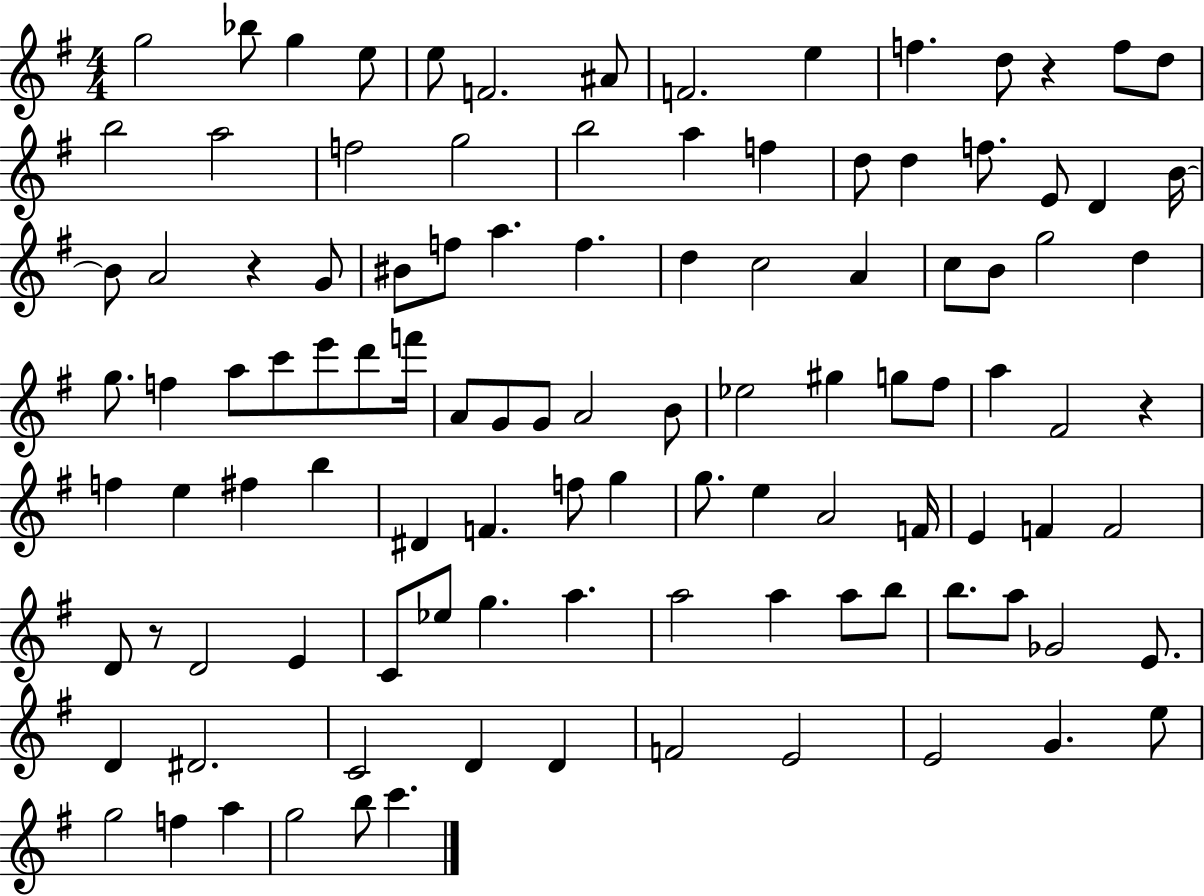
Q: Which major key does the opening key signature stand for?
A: G major